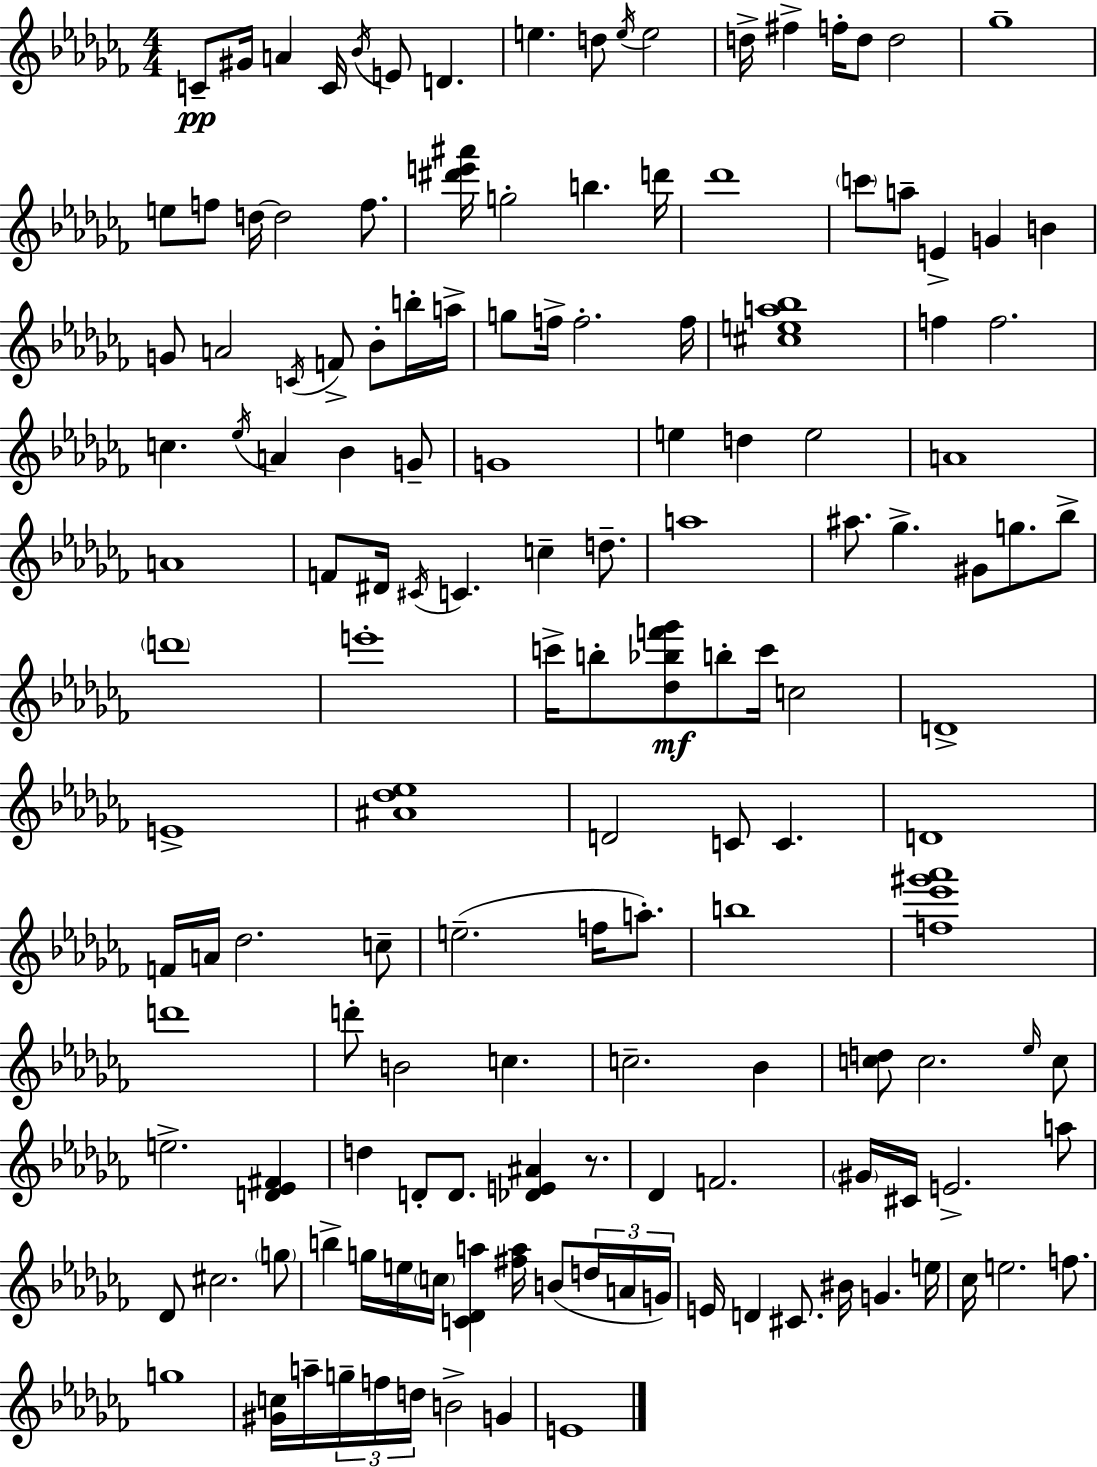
C4/e G#4/s A4/q C4/s {Bb4/s} E4/e D4/q. E5/q. D5/e {E5/s} E5/h D5/s F#5/q F5/s D5/e D5/h Gb5/w E5/e F5/e D5/s D5/h F5/e. [D#6,E6,A#6]/s G5/h B5/q. D6/s Db6/w C6/e A5/e E4/q G4/q B4/q G4/e A4/h {C4/s} F4/e Bb4/e B5/s A5/s G5/e F5/s F5/h. F5/s [C#5,E5,A5,Bb5]/w F5/q F5/h. C5/q. {Eb5/s} A4/q Bb4/q G4/e G4/w E5/q D5/q E5/h A4/w A4/w F4/e D#4/s {C#4/s} C4/q. C5/q D5/e. A5/w A#5/e. Gb5/q. G#4/e G5/e. Bb5/e D6/w E6/w C6/s B5/e [Db5,Bb5,F6,Gb6]/e B5/e C6/s C5/h D4/w E4/w [A#4,Db5,Eb5]/w D4/h C4/e C4/q. D4/w F4/s A4/s Db5/h. C5/e E5/h. F5/s A5/e. B5/w [F5,Eb6,G#6,Ab6]/w D6/w D6/e B4/h C5/q. C5/h. Bb4/q [C5,D5]/e C5/h. {Eb5/s} C5/e E5/h. [D4,Eb4,F#4]/q D5/q D4/e D4/e. [Db4,E4,A#4]/q R/e. Db4/q F4/h. G#4/s C#4/s E4/h. A5/e Db4/e C#5/h. G5/e B5/q G5/s E5/s C5/s [C4,Db4,A5]/q [F#5,A5]/s B4/e 3(D5/s A4/s G4/s) E4/s D4/q C#4/e. B#4/s G4/q. E5/s Cb5/s E5/h. F5/e. G5/w [G#4,C5]/s A5/s 3(G5/s F5/s D5/s) B4/h G4/q E4/w